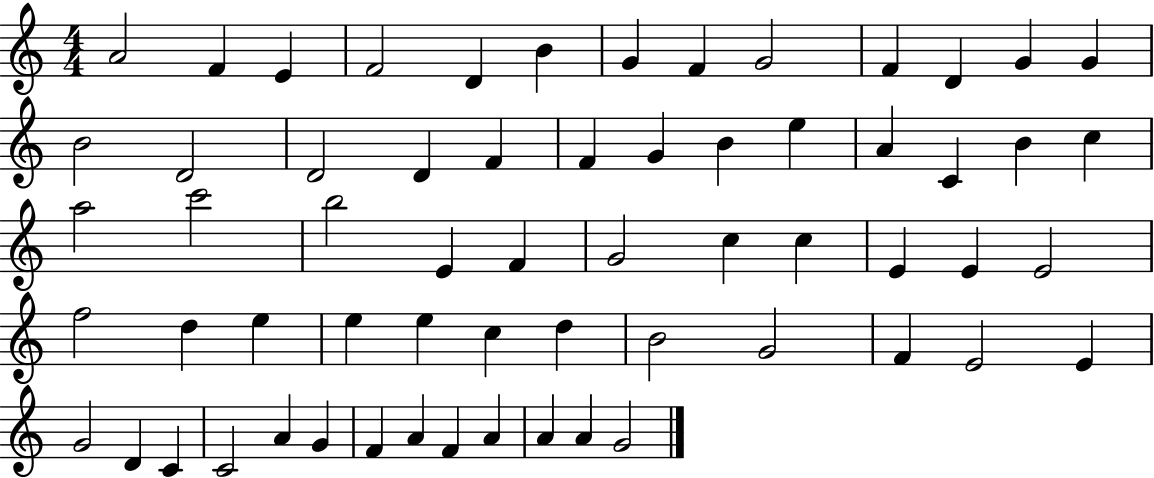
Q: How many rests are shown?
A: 0